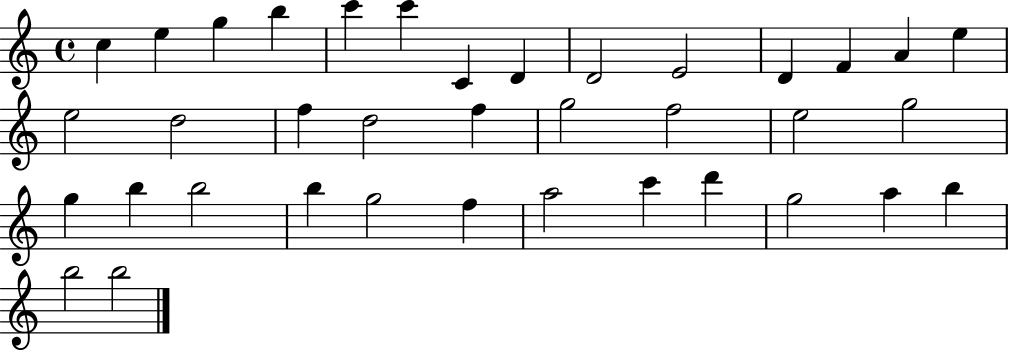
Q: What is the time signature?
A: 4/4